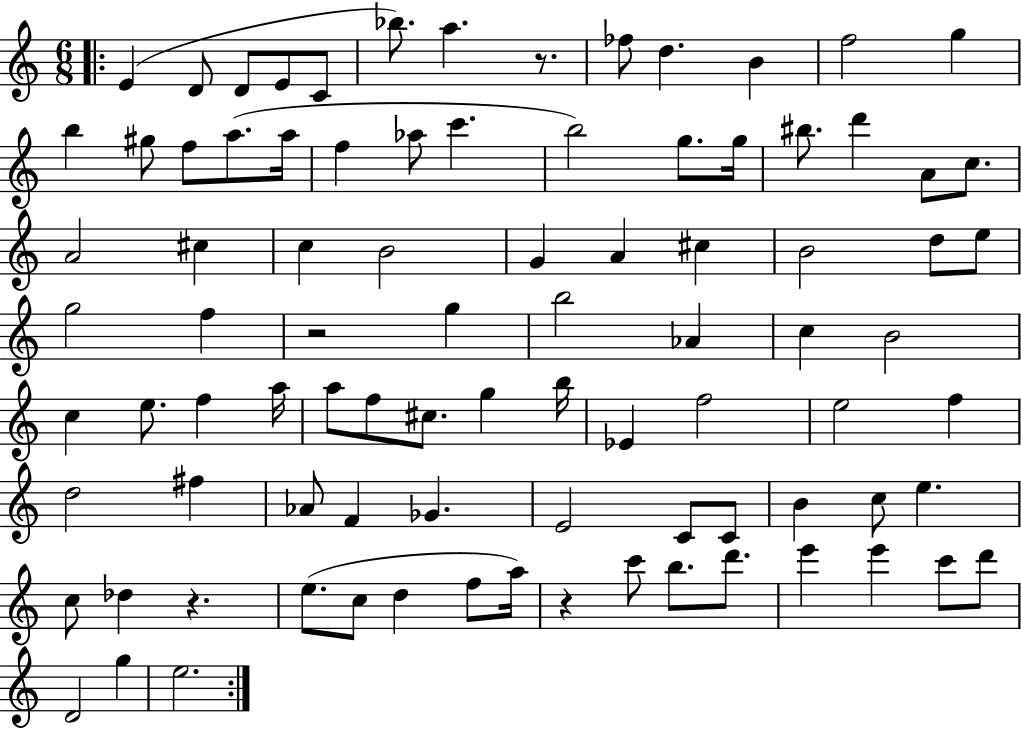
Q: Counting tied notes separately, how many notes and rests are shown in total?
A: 89